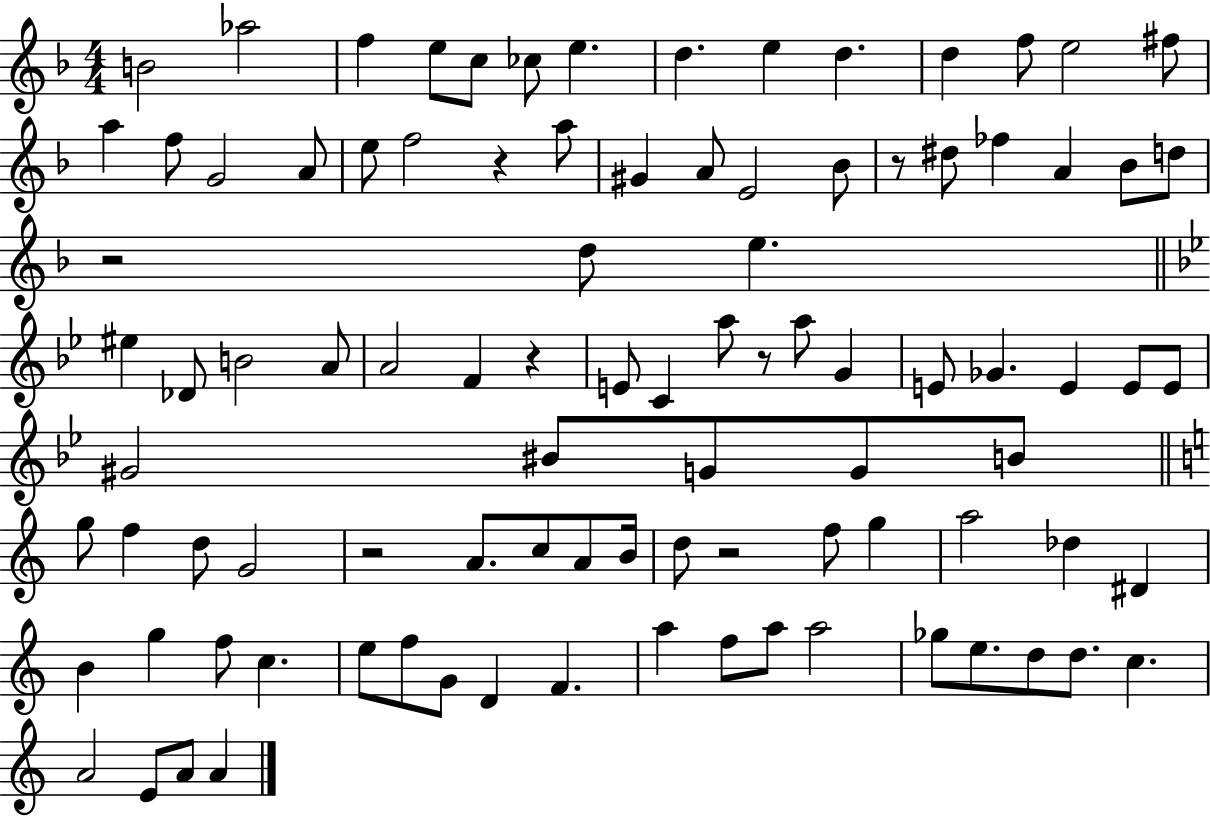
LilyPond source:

{
  \clef treble
  \numericTimeSignature
  \time 4/4
  \key f \major
  b'2 aes''2 | f''4 e''8 c''8 ces''8 e''4. | d''4. e''4 d''4. | d''4 f''8 e''2 fis''8 | \break a''4 f''8 g'2 a'8 | e''8 f''2 r4 a''8 | gis'4 a'8 e'2 bes'8 | r8 dis''8 fes''4 a'4 bes'8 d''8 | \break r2 d''8 e''4. | \bar "||" \break \key g \minor eis''4 des'8 b'2 a'8 | a'2 f'4 r4 | e'8 c'4 a''8 r8 a''8 g'4 | e'8 ges'4. e'4 e'8 e'8 | \break gis'2 bis'8 g'8 g'8 b'8 | \bar "||" \break \key a \minor g''8 f''4 d''8 g'2 | r2 a'8. c''8 a'8 b'16 | d''8 r2 f''8 g''4 | a''2 des''4 dis'4 | \break b'4 g''4 f''8 c''4. | e''8 f''8 g'8 d'4 f'4. | a''4 f''8 a''8 a''2 | ges''8 e''8. d''8 d''8. c''4. | \break a'2 e'8 a'8 a'4 | \bar "|."
}